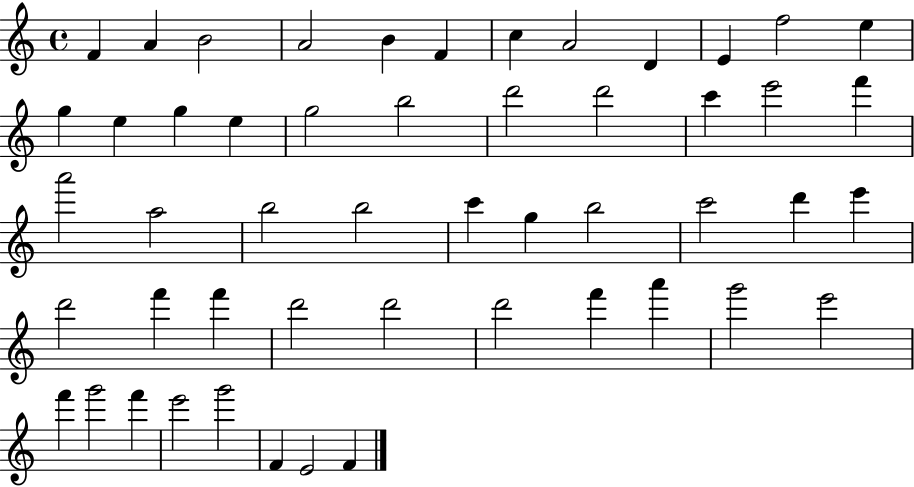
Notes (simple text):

F4/q A4/q B4/h A4/h B4/q F4/q C5/q A4/h D4/q E4/q F5/h E5/q G5/q E5/q G5/q E5/q G5/h B5/h D6/h D6/h C6/q E6/h F6/q A6/h A5/h B5/h B5/h C6/q G5/q B5/h C6/h D6/q E6/q D6/h F6/q F6/q D6/h D6/h D6/h F6/q A6/q G6/h E6/h F6/q G6/h F6/q E6/h G6/h F4/q E4/h F4/q